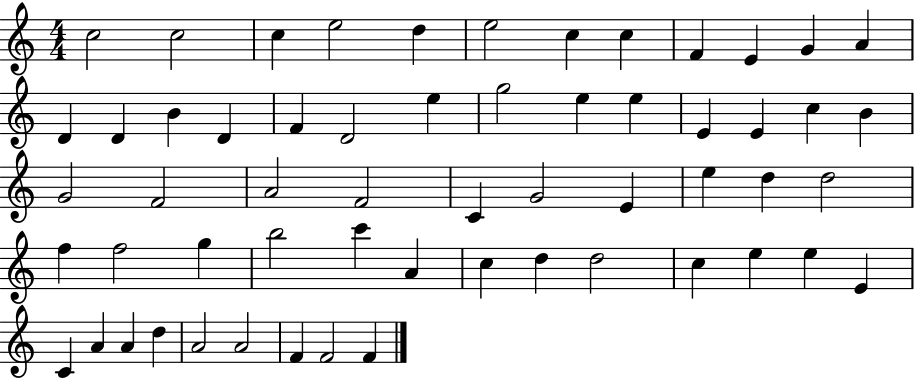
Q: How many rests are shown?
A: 0